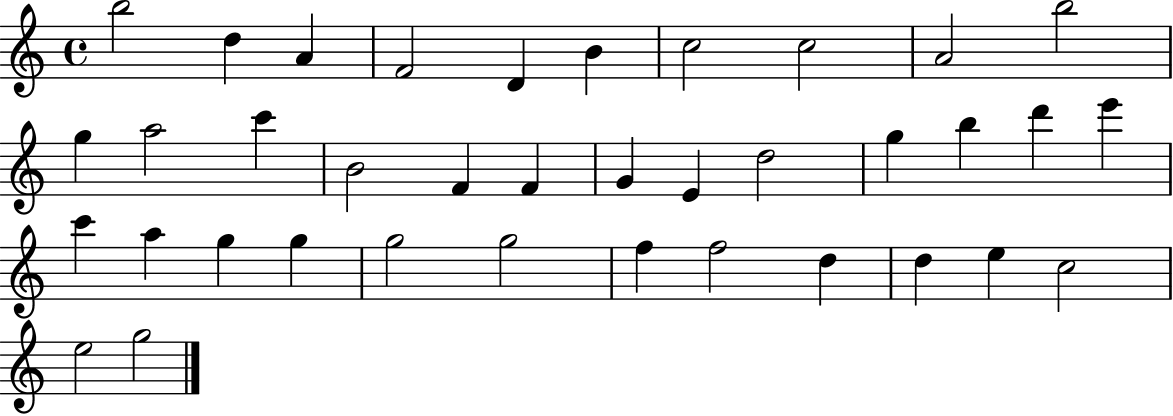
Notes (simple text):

B5/h D5/q A4/q F4/h D4/q B4/q C5/h C5/h A4/h B5/h G5/q A5/h C6/q B4/h F4/q F4/q G4/q E4/q D5/h G5/q B5/q D6/q E6/q C6/q A5/q G5/q G5/q G5/h G5/h F5/q F5/h D5/q D5/q E5/q C5/h E5/h G5/h